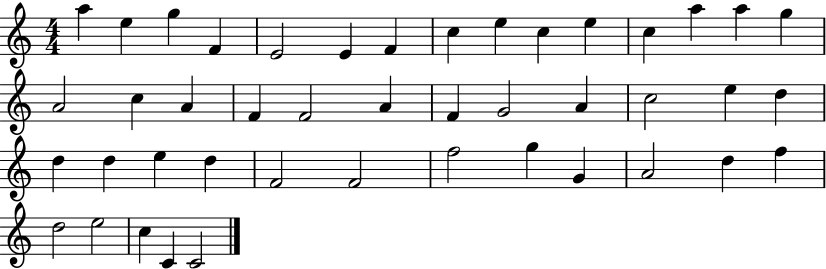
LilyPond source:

{
  \clef treble
  \numericTimeSignature
  \time 4/4
  \key c \major
  a''4 e''4 g''4 f'4 | e'2 e'4 f'4 | c''4 e''4 c''4 e''4 | c''4 a''4 a''4 g''4 | \break a'2 c''4 a'4 | f'4 f'2 a'4 | f'4 g'2 a'4 | c''2 e''4 d''4 | \break d''4 d''4 e''4 d''4 | f'2 f'2 | f''2 g''4 g'4 | a'2 d''4 f''4 | \break d''2 e''2 | c''4 c'4 c'2 | \bar "|."
}